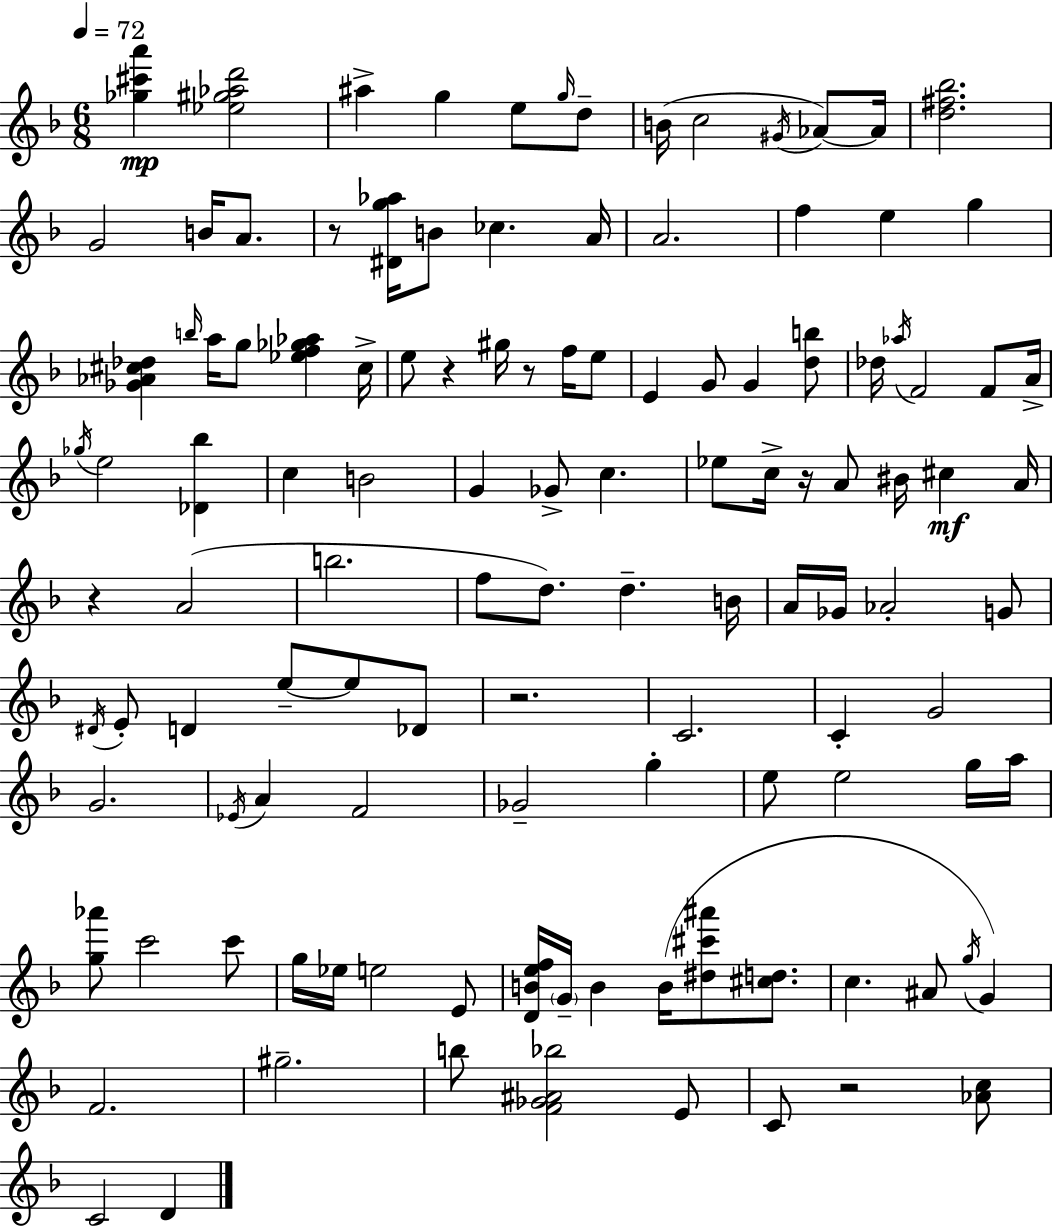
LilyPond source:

{
  \clef treble
  \numericTimeSignature
  \time 6/8
  \key d \minor
  \tempo 4 = 72
  <ges'' cis''' a'''>4\mp <ees'' gis'' aes'' d'''>2 | ais''4-> g''4 e''8 \grace { g''16 } d''8-- | b'16( c''2 \acciaccatura { gis'16 } aes'8~) aes'16 | <d'' fis'' bes''>2. | \break g'2 b'16 a'8. | r8 <dis' g'' aes''>16 b'8 ces''4. a'16 | a'2. | f''4 e''4 g''4 | \break <ges' aes' cis'' des''>4 \grace { b''16 } a''16 g''8 <ees'' f'' ges'' aes''>4 cis''16-> | e''8 r4 gis''16 r8 f''16 e''8 | e'4 g'8 g'4 <d'' b''>8 | des''16 \acciaccatura { aes''16 } f'2 f'8 a'16-> | \break \acciaccatura { ges''16 } e''2 <des' bes''>4 | c''4 b'2 | g'4 ges'8-> c''4. | ees''8 c''16-> r16 a'8 bis'16 cis''4\mf a'16 | \break r4 a'2( | b''2. | f''8 d''8.) d''4.-- b'16 | a'16 ges'16 aes'2-. g'8 | \break \acciaccatura { dis'16 } e'8-. d'4 e''8--~ e''8 des'8 | r2. | c'2. | c'4-. g'2 | \break g'2. | \acciaccatura { ees'16 } a'4 f'2 | ges'2-- g''4-. | e''8 e''2 g''16 a''16 | \break <g'' aes'''>8 c'''2 c'''8 | g''16 ees''16 e''2 e'8 | <d' b' e'' f''>16 \parenthesize g'16-- b'4 b'16( <dis'' cis''' ais'''>8 <cis'' d''>8. | c''4. ais'8 \acciaccatura { g''16 }) g'4 | \break f'2. | gis''2.-- | b''8 <f' ges' ais' bes''>2 e'8 | c'8 r2 <aes' c''>8 | \break c'2 d'4 | \bar "|."
}